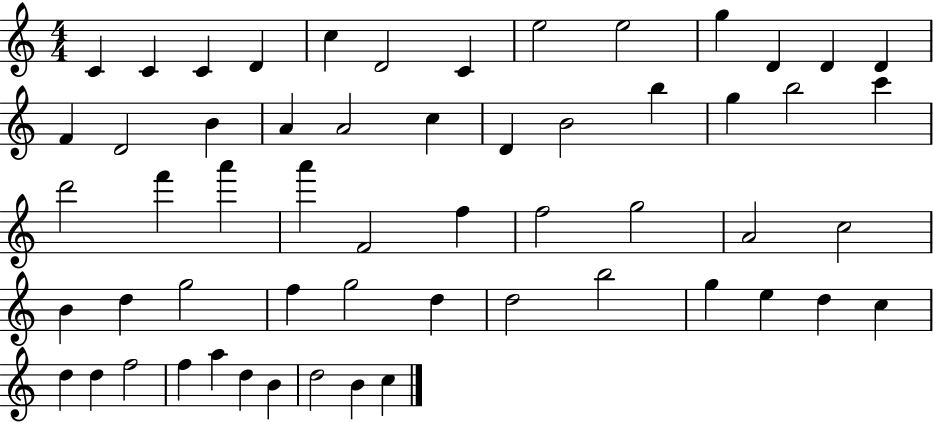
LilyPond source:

{
  \clef treble
  \numericTimeSignature
  \time 4/4
  \key c \major
  c'4 c'4 c'4 d'4 | c''4 d'2 c'4 | e''2 e''2 | g''4 d'4 d'4 d'4 | \break f'4 d'2 b'4 | a'4 a'2 c''4 | d'4 b'2 b''4 | g''4 b''2 c'''4 | \break d'''2 f'''4 a'''4 | a'''4 f'2 f''4 | f''2 g''2 | a'2 c''2 | \break b'4 d''4 g''2 | f''4 g''2 d''4 | d''2 b''2 | g''4 e''4 d''4 c''4 | \break d''4 d''4 f''2 | f''4 a''4 d''4 b'4 | d''2 b'4 c''4 | \bar "|."
}